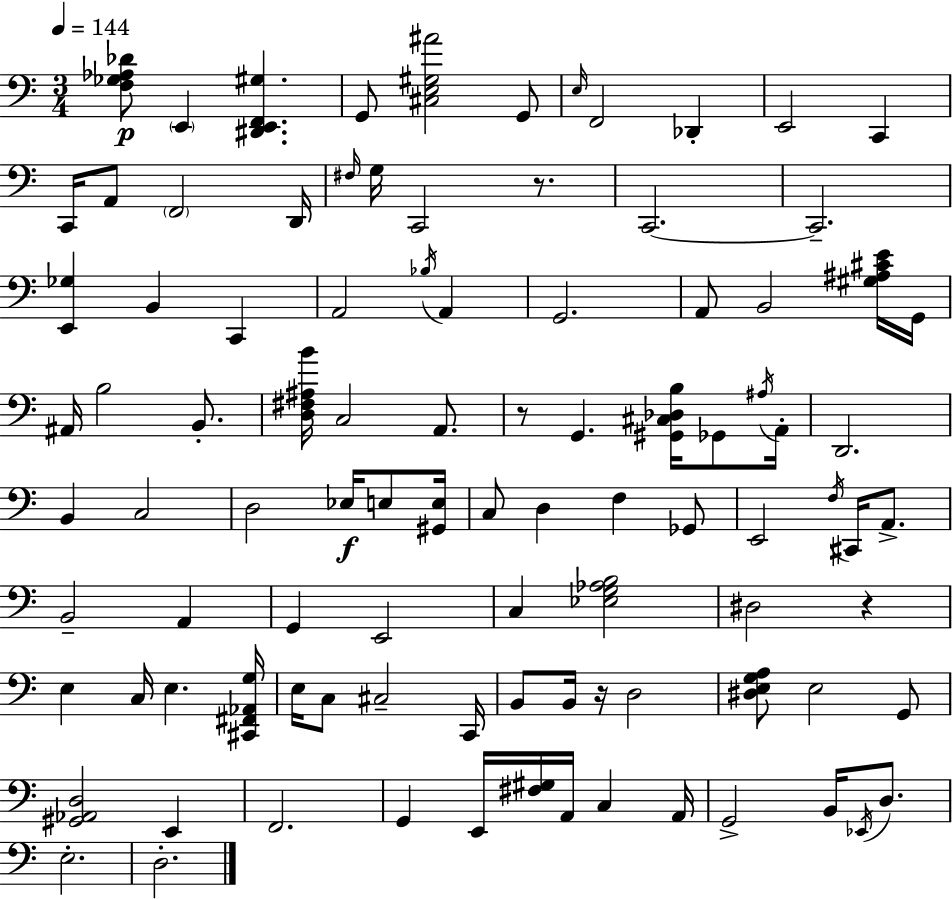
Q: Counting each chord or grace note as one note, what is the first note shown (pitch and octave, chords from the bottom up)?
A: [F3,Gb3,Ab3,Db4]